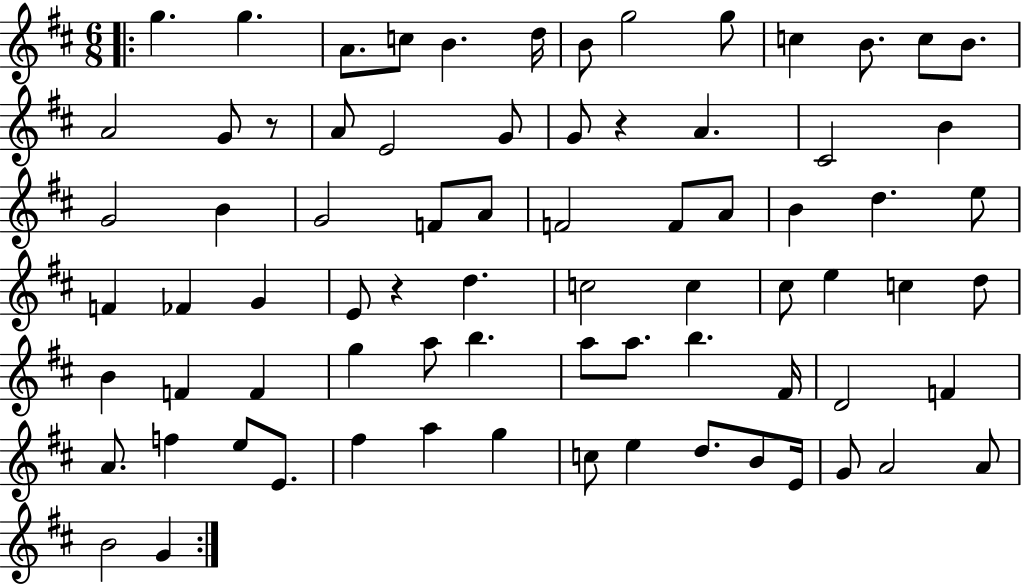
G5/q. G5/q. A4/e. C5/e B4/q. D5/s B4/e G5/h G5/e C5/q B4/e. C5/e B4/e. A4/h G4/e R/e A4/e E4/h G4/e G4/e R/q A4/q. C#4/h B4/q G4/h B4/q G4/h F4/e A4/e F4/h F4/e A4/e B4/q D5/q. E5/e F4/q Fb4/q G4/q E4/e R/q D5/q. C5/h C5/q C#5/e E5/q C5/q D5/e B4/q F4/q F4/q G5/q A5/e B5/q. A5/e A5/e. B5/q. F#4/s D4/h F4/q A4/e. F5/q E5/e E4/e. F#5/q A5/q G5/q C5/e E5/q D5/e. B4/e E4/s G4/e A4/h A4/e B4/h G4/q